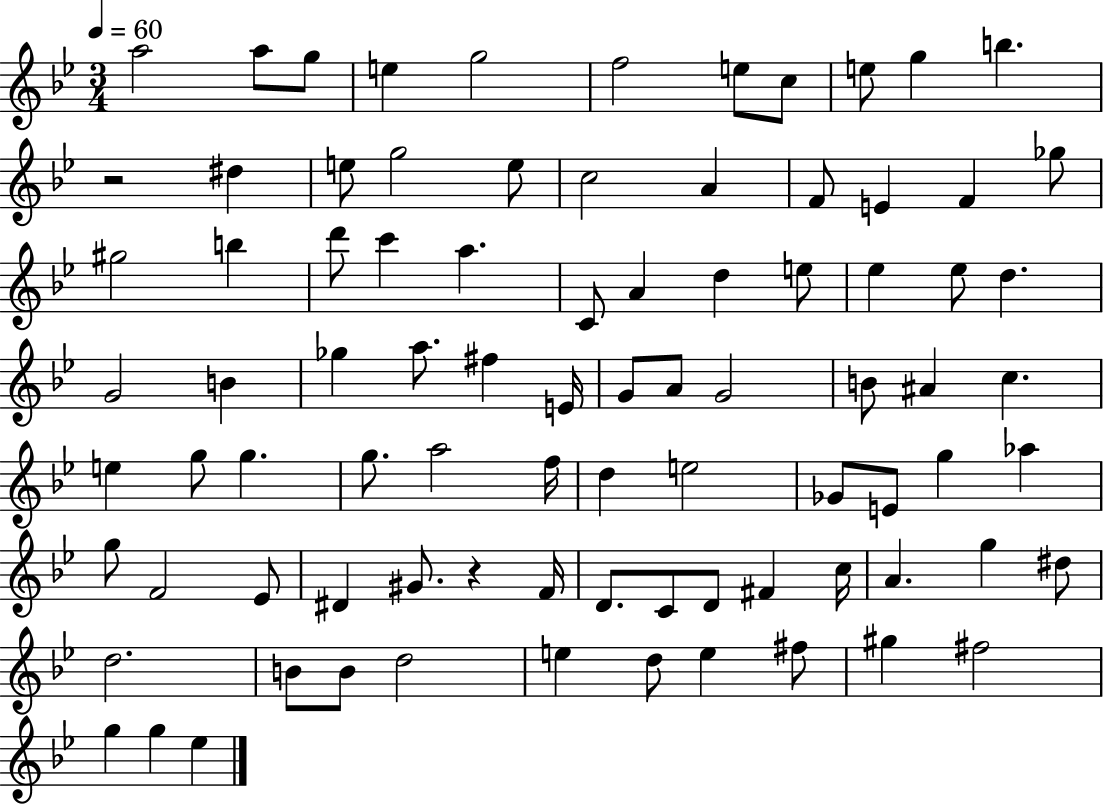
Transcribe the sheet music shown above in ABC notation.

X:1
T:
M:3/4
L:1/8
Q:1/4=60
K:Bb
a4 a g | =e2 g4 | f4 =e c | =e g2 =b3 |
z4 ^d2 | =e g4 =e | c4 A2 | F =E2 F2 _g |
^g4 =b2 | d' c'2 a3 | C A2 d2 =e | e2 e d3 |
G4 =B2 | _g2 a3/2 ^f2 =E/2 | G A G4 | =B ^A2 c3 |
=e2 g g3 | g3/2 a4 f/2 | d2 =e4 | _G =E =g2 _a2 |
g F4 E | ^D2 ^G3/2 z2 F/2 | D3/2 C D ^F2 c/2 | A3 g2 ^d |
d6 | =B =B d4 | =e2 d =e2 ^f | ^g2 ^f4 |
g2 g2 e2 |]